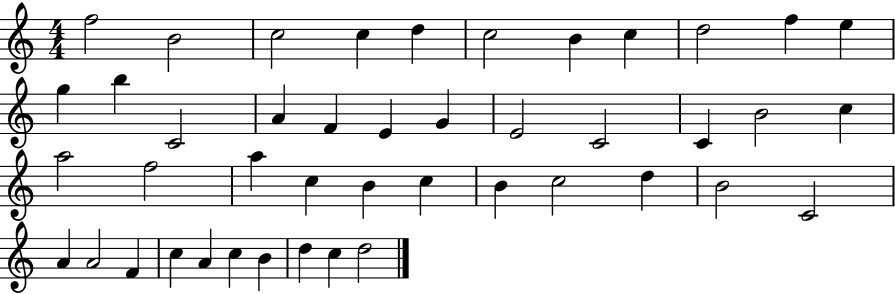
F5/h B4/h C5/h C5/q D5/q C5/h B4/q C5/q D5/h F5/q E5/q G5/q B5/q C4/h A4/q F4/q E4/q G4/q E4/h C4/h C4/q B4/h C5/q A5/h F5/h A5/q C5/q B4/q C5/q B4/q C5/h D5/q B4/h C4/h A4/q A4/h F4/q C5/q A4/q C5/q B4/q D5/q C5/q D5/h